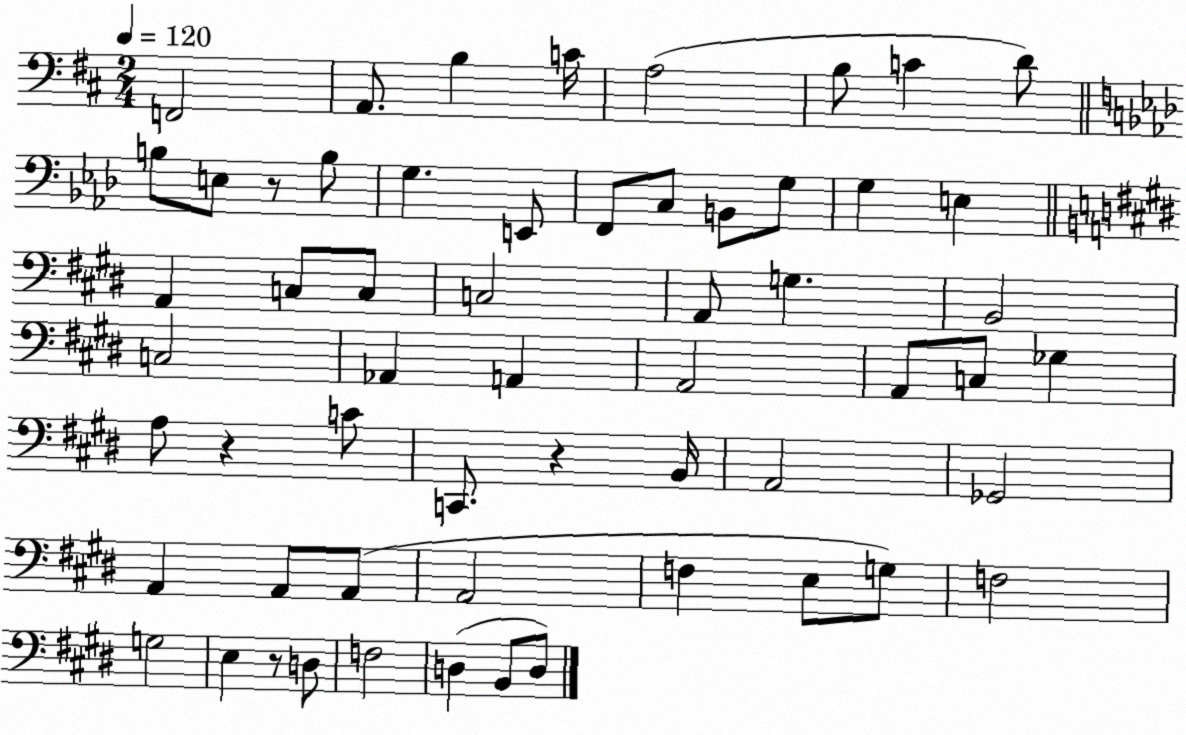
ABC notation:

X:1
T:
M:2/4
L:1/8
Q:1/4=120
K:D clef=bass
=F,,4 | A,,3/2 B,2 =C/2 | (A,4 | B, =C2 D) ||
K:Ab clef=bass
=B, =E, z =B, | G,3 =E,, | F,, C, =B,, G, | G,2 =E,2 ||
K:E clef=bass
A,,2 =C, =C, | =C,4 | A,, =G,3 | B,,4 |
=C,4 | _A,,2 =A,,2 | A,,4 | A,, =C, _G,2 |
A, z2 =C | =C,,3/2 z2 B,,/2 | A,,4 | _G,,4 |
A,,2 A,, (A,, | A,,4 | =F,2 E, =G,) | =F,4 |
=G,4 | E,2 z =D, | =F,4 | (=D,2 B,, =D,) |]